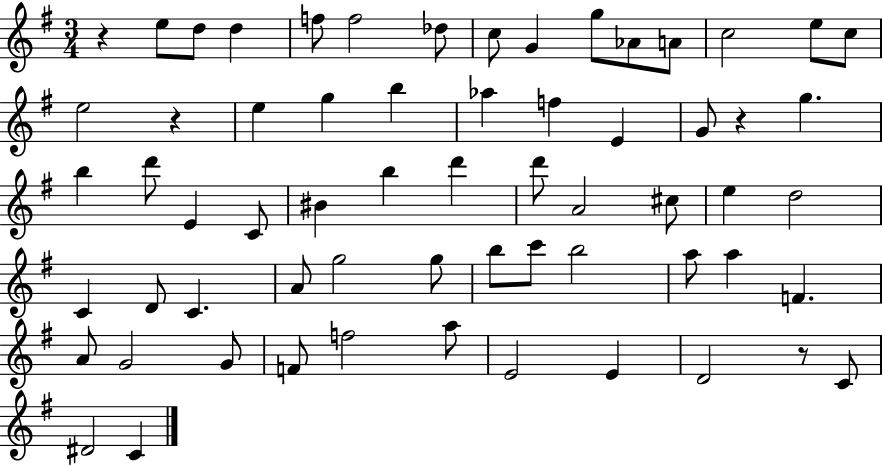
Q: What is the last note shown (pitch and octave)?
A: C4